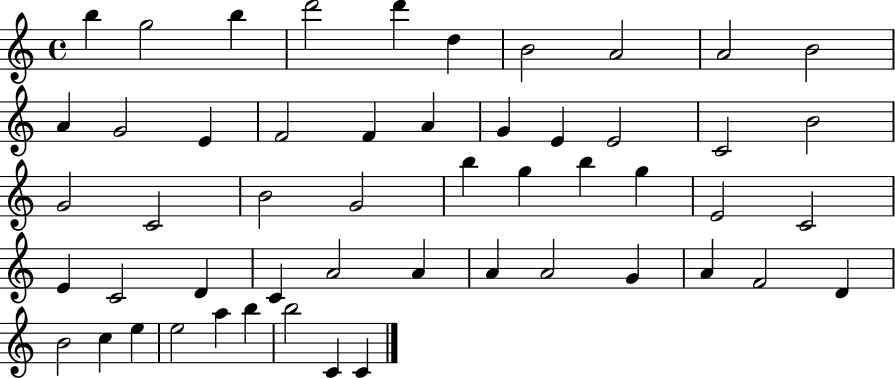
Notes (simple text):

B5/q G5/h B5/q D6/h D6/q D5/q B4/h A4/h A4/h B4/h A4/q G4/h E4/q F4/h F4/q A4/q G4/q E4/q E4/h C4/h B4/h G4/h C4/h B4/h G4/h B5/q G5/q B5/q G5/q E4/h C4/h E4/q C4/h D4/q C4/q A4/h A4/q A4/q A4/h G4/q A4/q F4/h D4/q B4/h C5/q E5/q E5/h A5/q B5/q B5/h C4/q C4/q